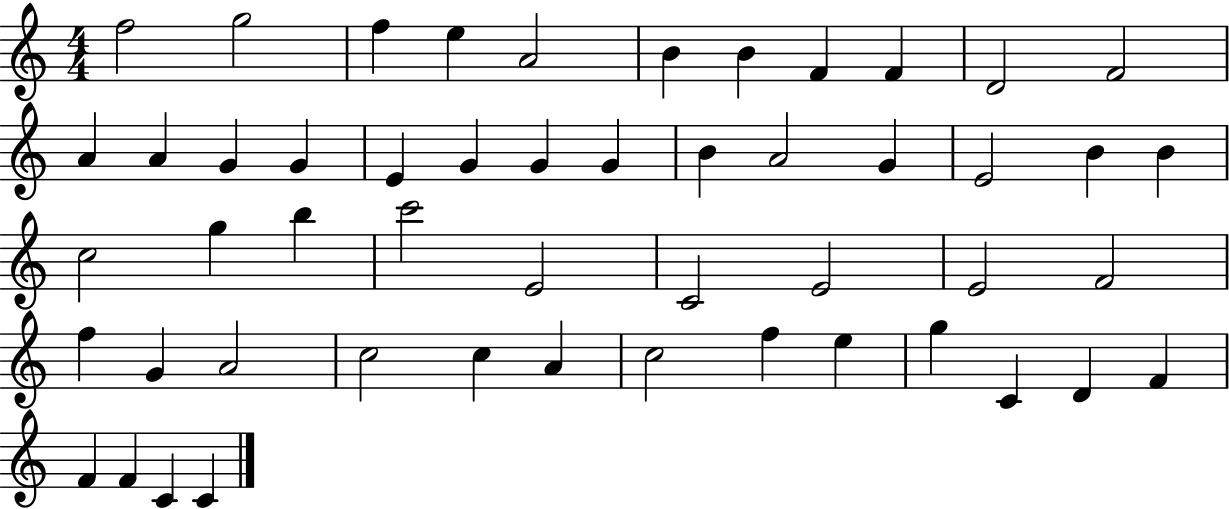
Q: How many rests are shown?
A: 0